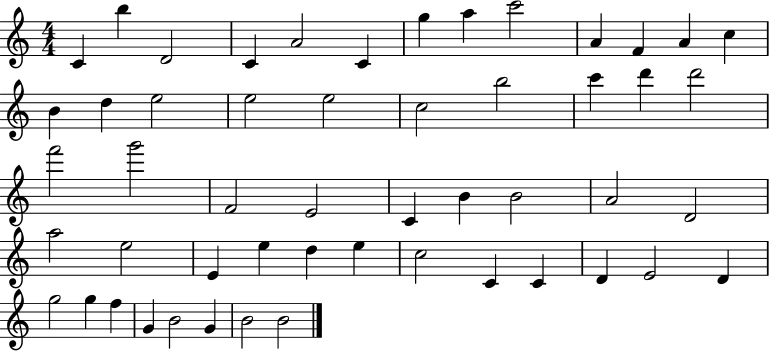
{
  \clef treble
  \numericTimeSignature
  \time 4/4
  \key c \major
  c'4 b''4 d'2 | c'4 a'2 c'4 | g''4 a''4 c'''2 | a'4 f'4 a'4 c''4 | \break b'4 d''4 e''2 | e''2 e''2 | c''2 b''2 | c'''4 d'''4 d'''2 | \break f'''2 g'''2 | f'2 e'2 | c'4 b'4 b'2 | a'2 d'2 | \break a''2 e''2 | e'4 e''4 d''4 e''4 | c''2 c'4 c'4 | d'4 e'2 d'4 | \break g''2 g''4 f''4 | g'4 b'2 g'4 | b'2 b'2 | \bar "|."
}